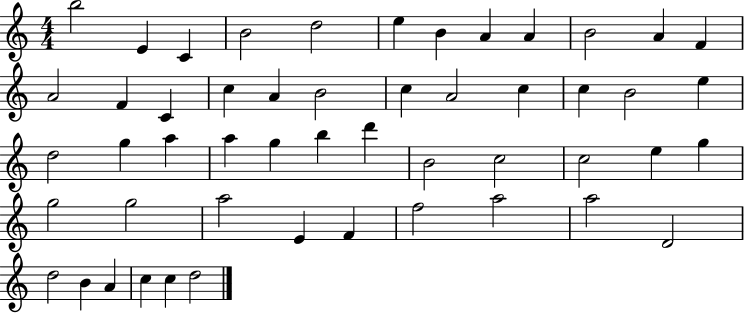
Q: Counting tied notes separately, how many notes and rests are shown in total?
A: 51